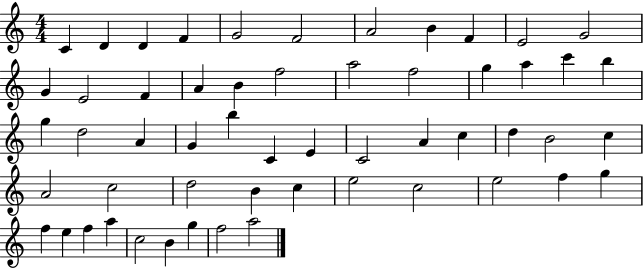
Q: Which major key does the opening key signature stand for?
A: C major